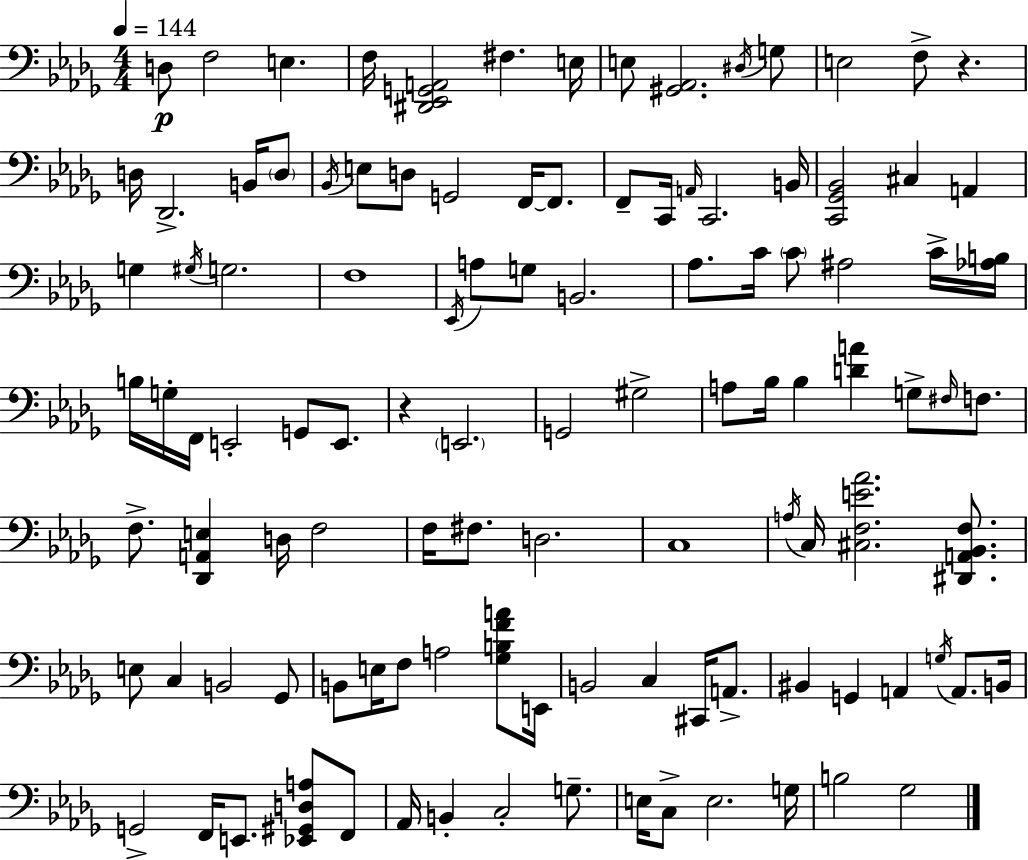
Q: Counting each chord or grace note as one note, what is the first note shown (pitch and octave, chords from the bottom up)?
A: D3